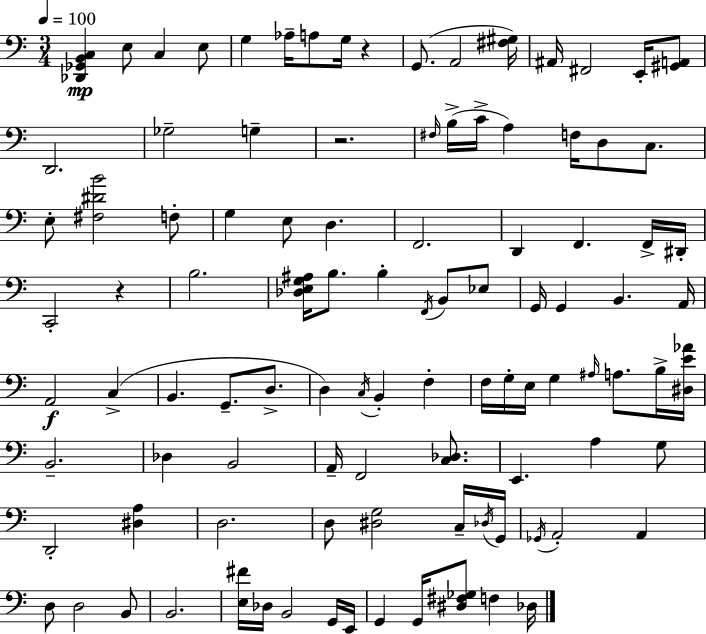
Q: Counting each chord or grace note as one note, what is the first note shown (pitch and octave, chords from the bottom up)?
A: [Db2,Gb2,B2,C3]